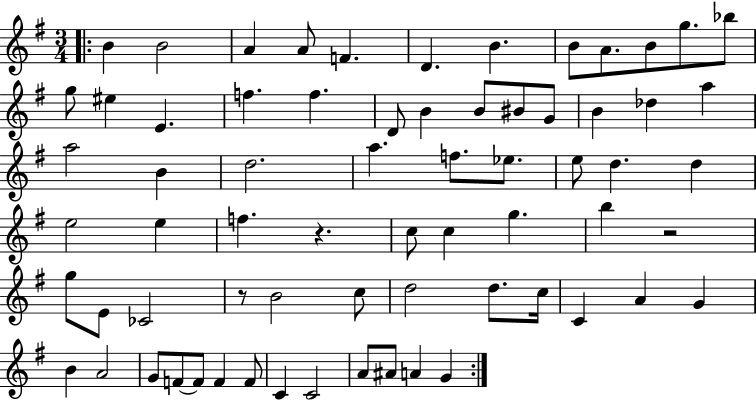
{
  \clef treble
  \numericTimeSignature
  \time 3/4
  \key g \major
  \repeat volta 2 { \bar ".|:" b'4 b'2 | a'4 a'8 f'4. | d'4. b'4. | b'8 a'8. b'8 g''8. bes''8 | \break g''8 eis''4 e'4. | f''4. f''4. | d'8 b'4 b'8 bis'8 g'8 | b'4 des''4 a''4 | \break a''2 b'4 | d''2. | a''4. f''8. ees''8. | e''8 d''4. d''4 | \break e''2 e''4 | f''4. r4. | c''8 c''4 g''4. | b''4 r2 | \break g''8 e'8 ces'2 | r8 b'2 c''8 | d''2 d''8. c''16 | c'4 a'4 g'4 | \break b'4 a'2 | g'8 f'8~ f'8 f'4 f'8 | c'4 c'2 | a'8 ais'8 a'4 g'4 | \break }
}